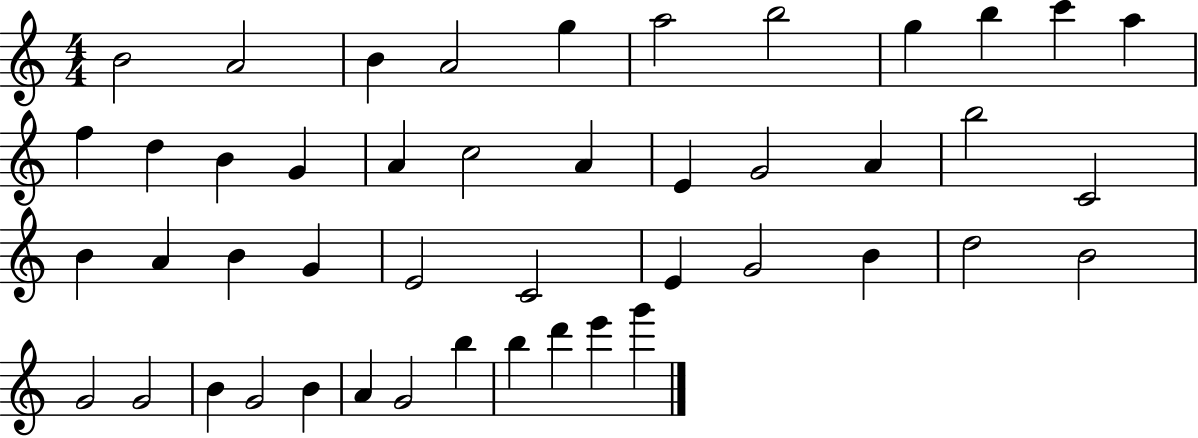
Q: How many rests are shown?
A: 0